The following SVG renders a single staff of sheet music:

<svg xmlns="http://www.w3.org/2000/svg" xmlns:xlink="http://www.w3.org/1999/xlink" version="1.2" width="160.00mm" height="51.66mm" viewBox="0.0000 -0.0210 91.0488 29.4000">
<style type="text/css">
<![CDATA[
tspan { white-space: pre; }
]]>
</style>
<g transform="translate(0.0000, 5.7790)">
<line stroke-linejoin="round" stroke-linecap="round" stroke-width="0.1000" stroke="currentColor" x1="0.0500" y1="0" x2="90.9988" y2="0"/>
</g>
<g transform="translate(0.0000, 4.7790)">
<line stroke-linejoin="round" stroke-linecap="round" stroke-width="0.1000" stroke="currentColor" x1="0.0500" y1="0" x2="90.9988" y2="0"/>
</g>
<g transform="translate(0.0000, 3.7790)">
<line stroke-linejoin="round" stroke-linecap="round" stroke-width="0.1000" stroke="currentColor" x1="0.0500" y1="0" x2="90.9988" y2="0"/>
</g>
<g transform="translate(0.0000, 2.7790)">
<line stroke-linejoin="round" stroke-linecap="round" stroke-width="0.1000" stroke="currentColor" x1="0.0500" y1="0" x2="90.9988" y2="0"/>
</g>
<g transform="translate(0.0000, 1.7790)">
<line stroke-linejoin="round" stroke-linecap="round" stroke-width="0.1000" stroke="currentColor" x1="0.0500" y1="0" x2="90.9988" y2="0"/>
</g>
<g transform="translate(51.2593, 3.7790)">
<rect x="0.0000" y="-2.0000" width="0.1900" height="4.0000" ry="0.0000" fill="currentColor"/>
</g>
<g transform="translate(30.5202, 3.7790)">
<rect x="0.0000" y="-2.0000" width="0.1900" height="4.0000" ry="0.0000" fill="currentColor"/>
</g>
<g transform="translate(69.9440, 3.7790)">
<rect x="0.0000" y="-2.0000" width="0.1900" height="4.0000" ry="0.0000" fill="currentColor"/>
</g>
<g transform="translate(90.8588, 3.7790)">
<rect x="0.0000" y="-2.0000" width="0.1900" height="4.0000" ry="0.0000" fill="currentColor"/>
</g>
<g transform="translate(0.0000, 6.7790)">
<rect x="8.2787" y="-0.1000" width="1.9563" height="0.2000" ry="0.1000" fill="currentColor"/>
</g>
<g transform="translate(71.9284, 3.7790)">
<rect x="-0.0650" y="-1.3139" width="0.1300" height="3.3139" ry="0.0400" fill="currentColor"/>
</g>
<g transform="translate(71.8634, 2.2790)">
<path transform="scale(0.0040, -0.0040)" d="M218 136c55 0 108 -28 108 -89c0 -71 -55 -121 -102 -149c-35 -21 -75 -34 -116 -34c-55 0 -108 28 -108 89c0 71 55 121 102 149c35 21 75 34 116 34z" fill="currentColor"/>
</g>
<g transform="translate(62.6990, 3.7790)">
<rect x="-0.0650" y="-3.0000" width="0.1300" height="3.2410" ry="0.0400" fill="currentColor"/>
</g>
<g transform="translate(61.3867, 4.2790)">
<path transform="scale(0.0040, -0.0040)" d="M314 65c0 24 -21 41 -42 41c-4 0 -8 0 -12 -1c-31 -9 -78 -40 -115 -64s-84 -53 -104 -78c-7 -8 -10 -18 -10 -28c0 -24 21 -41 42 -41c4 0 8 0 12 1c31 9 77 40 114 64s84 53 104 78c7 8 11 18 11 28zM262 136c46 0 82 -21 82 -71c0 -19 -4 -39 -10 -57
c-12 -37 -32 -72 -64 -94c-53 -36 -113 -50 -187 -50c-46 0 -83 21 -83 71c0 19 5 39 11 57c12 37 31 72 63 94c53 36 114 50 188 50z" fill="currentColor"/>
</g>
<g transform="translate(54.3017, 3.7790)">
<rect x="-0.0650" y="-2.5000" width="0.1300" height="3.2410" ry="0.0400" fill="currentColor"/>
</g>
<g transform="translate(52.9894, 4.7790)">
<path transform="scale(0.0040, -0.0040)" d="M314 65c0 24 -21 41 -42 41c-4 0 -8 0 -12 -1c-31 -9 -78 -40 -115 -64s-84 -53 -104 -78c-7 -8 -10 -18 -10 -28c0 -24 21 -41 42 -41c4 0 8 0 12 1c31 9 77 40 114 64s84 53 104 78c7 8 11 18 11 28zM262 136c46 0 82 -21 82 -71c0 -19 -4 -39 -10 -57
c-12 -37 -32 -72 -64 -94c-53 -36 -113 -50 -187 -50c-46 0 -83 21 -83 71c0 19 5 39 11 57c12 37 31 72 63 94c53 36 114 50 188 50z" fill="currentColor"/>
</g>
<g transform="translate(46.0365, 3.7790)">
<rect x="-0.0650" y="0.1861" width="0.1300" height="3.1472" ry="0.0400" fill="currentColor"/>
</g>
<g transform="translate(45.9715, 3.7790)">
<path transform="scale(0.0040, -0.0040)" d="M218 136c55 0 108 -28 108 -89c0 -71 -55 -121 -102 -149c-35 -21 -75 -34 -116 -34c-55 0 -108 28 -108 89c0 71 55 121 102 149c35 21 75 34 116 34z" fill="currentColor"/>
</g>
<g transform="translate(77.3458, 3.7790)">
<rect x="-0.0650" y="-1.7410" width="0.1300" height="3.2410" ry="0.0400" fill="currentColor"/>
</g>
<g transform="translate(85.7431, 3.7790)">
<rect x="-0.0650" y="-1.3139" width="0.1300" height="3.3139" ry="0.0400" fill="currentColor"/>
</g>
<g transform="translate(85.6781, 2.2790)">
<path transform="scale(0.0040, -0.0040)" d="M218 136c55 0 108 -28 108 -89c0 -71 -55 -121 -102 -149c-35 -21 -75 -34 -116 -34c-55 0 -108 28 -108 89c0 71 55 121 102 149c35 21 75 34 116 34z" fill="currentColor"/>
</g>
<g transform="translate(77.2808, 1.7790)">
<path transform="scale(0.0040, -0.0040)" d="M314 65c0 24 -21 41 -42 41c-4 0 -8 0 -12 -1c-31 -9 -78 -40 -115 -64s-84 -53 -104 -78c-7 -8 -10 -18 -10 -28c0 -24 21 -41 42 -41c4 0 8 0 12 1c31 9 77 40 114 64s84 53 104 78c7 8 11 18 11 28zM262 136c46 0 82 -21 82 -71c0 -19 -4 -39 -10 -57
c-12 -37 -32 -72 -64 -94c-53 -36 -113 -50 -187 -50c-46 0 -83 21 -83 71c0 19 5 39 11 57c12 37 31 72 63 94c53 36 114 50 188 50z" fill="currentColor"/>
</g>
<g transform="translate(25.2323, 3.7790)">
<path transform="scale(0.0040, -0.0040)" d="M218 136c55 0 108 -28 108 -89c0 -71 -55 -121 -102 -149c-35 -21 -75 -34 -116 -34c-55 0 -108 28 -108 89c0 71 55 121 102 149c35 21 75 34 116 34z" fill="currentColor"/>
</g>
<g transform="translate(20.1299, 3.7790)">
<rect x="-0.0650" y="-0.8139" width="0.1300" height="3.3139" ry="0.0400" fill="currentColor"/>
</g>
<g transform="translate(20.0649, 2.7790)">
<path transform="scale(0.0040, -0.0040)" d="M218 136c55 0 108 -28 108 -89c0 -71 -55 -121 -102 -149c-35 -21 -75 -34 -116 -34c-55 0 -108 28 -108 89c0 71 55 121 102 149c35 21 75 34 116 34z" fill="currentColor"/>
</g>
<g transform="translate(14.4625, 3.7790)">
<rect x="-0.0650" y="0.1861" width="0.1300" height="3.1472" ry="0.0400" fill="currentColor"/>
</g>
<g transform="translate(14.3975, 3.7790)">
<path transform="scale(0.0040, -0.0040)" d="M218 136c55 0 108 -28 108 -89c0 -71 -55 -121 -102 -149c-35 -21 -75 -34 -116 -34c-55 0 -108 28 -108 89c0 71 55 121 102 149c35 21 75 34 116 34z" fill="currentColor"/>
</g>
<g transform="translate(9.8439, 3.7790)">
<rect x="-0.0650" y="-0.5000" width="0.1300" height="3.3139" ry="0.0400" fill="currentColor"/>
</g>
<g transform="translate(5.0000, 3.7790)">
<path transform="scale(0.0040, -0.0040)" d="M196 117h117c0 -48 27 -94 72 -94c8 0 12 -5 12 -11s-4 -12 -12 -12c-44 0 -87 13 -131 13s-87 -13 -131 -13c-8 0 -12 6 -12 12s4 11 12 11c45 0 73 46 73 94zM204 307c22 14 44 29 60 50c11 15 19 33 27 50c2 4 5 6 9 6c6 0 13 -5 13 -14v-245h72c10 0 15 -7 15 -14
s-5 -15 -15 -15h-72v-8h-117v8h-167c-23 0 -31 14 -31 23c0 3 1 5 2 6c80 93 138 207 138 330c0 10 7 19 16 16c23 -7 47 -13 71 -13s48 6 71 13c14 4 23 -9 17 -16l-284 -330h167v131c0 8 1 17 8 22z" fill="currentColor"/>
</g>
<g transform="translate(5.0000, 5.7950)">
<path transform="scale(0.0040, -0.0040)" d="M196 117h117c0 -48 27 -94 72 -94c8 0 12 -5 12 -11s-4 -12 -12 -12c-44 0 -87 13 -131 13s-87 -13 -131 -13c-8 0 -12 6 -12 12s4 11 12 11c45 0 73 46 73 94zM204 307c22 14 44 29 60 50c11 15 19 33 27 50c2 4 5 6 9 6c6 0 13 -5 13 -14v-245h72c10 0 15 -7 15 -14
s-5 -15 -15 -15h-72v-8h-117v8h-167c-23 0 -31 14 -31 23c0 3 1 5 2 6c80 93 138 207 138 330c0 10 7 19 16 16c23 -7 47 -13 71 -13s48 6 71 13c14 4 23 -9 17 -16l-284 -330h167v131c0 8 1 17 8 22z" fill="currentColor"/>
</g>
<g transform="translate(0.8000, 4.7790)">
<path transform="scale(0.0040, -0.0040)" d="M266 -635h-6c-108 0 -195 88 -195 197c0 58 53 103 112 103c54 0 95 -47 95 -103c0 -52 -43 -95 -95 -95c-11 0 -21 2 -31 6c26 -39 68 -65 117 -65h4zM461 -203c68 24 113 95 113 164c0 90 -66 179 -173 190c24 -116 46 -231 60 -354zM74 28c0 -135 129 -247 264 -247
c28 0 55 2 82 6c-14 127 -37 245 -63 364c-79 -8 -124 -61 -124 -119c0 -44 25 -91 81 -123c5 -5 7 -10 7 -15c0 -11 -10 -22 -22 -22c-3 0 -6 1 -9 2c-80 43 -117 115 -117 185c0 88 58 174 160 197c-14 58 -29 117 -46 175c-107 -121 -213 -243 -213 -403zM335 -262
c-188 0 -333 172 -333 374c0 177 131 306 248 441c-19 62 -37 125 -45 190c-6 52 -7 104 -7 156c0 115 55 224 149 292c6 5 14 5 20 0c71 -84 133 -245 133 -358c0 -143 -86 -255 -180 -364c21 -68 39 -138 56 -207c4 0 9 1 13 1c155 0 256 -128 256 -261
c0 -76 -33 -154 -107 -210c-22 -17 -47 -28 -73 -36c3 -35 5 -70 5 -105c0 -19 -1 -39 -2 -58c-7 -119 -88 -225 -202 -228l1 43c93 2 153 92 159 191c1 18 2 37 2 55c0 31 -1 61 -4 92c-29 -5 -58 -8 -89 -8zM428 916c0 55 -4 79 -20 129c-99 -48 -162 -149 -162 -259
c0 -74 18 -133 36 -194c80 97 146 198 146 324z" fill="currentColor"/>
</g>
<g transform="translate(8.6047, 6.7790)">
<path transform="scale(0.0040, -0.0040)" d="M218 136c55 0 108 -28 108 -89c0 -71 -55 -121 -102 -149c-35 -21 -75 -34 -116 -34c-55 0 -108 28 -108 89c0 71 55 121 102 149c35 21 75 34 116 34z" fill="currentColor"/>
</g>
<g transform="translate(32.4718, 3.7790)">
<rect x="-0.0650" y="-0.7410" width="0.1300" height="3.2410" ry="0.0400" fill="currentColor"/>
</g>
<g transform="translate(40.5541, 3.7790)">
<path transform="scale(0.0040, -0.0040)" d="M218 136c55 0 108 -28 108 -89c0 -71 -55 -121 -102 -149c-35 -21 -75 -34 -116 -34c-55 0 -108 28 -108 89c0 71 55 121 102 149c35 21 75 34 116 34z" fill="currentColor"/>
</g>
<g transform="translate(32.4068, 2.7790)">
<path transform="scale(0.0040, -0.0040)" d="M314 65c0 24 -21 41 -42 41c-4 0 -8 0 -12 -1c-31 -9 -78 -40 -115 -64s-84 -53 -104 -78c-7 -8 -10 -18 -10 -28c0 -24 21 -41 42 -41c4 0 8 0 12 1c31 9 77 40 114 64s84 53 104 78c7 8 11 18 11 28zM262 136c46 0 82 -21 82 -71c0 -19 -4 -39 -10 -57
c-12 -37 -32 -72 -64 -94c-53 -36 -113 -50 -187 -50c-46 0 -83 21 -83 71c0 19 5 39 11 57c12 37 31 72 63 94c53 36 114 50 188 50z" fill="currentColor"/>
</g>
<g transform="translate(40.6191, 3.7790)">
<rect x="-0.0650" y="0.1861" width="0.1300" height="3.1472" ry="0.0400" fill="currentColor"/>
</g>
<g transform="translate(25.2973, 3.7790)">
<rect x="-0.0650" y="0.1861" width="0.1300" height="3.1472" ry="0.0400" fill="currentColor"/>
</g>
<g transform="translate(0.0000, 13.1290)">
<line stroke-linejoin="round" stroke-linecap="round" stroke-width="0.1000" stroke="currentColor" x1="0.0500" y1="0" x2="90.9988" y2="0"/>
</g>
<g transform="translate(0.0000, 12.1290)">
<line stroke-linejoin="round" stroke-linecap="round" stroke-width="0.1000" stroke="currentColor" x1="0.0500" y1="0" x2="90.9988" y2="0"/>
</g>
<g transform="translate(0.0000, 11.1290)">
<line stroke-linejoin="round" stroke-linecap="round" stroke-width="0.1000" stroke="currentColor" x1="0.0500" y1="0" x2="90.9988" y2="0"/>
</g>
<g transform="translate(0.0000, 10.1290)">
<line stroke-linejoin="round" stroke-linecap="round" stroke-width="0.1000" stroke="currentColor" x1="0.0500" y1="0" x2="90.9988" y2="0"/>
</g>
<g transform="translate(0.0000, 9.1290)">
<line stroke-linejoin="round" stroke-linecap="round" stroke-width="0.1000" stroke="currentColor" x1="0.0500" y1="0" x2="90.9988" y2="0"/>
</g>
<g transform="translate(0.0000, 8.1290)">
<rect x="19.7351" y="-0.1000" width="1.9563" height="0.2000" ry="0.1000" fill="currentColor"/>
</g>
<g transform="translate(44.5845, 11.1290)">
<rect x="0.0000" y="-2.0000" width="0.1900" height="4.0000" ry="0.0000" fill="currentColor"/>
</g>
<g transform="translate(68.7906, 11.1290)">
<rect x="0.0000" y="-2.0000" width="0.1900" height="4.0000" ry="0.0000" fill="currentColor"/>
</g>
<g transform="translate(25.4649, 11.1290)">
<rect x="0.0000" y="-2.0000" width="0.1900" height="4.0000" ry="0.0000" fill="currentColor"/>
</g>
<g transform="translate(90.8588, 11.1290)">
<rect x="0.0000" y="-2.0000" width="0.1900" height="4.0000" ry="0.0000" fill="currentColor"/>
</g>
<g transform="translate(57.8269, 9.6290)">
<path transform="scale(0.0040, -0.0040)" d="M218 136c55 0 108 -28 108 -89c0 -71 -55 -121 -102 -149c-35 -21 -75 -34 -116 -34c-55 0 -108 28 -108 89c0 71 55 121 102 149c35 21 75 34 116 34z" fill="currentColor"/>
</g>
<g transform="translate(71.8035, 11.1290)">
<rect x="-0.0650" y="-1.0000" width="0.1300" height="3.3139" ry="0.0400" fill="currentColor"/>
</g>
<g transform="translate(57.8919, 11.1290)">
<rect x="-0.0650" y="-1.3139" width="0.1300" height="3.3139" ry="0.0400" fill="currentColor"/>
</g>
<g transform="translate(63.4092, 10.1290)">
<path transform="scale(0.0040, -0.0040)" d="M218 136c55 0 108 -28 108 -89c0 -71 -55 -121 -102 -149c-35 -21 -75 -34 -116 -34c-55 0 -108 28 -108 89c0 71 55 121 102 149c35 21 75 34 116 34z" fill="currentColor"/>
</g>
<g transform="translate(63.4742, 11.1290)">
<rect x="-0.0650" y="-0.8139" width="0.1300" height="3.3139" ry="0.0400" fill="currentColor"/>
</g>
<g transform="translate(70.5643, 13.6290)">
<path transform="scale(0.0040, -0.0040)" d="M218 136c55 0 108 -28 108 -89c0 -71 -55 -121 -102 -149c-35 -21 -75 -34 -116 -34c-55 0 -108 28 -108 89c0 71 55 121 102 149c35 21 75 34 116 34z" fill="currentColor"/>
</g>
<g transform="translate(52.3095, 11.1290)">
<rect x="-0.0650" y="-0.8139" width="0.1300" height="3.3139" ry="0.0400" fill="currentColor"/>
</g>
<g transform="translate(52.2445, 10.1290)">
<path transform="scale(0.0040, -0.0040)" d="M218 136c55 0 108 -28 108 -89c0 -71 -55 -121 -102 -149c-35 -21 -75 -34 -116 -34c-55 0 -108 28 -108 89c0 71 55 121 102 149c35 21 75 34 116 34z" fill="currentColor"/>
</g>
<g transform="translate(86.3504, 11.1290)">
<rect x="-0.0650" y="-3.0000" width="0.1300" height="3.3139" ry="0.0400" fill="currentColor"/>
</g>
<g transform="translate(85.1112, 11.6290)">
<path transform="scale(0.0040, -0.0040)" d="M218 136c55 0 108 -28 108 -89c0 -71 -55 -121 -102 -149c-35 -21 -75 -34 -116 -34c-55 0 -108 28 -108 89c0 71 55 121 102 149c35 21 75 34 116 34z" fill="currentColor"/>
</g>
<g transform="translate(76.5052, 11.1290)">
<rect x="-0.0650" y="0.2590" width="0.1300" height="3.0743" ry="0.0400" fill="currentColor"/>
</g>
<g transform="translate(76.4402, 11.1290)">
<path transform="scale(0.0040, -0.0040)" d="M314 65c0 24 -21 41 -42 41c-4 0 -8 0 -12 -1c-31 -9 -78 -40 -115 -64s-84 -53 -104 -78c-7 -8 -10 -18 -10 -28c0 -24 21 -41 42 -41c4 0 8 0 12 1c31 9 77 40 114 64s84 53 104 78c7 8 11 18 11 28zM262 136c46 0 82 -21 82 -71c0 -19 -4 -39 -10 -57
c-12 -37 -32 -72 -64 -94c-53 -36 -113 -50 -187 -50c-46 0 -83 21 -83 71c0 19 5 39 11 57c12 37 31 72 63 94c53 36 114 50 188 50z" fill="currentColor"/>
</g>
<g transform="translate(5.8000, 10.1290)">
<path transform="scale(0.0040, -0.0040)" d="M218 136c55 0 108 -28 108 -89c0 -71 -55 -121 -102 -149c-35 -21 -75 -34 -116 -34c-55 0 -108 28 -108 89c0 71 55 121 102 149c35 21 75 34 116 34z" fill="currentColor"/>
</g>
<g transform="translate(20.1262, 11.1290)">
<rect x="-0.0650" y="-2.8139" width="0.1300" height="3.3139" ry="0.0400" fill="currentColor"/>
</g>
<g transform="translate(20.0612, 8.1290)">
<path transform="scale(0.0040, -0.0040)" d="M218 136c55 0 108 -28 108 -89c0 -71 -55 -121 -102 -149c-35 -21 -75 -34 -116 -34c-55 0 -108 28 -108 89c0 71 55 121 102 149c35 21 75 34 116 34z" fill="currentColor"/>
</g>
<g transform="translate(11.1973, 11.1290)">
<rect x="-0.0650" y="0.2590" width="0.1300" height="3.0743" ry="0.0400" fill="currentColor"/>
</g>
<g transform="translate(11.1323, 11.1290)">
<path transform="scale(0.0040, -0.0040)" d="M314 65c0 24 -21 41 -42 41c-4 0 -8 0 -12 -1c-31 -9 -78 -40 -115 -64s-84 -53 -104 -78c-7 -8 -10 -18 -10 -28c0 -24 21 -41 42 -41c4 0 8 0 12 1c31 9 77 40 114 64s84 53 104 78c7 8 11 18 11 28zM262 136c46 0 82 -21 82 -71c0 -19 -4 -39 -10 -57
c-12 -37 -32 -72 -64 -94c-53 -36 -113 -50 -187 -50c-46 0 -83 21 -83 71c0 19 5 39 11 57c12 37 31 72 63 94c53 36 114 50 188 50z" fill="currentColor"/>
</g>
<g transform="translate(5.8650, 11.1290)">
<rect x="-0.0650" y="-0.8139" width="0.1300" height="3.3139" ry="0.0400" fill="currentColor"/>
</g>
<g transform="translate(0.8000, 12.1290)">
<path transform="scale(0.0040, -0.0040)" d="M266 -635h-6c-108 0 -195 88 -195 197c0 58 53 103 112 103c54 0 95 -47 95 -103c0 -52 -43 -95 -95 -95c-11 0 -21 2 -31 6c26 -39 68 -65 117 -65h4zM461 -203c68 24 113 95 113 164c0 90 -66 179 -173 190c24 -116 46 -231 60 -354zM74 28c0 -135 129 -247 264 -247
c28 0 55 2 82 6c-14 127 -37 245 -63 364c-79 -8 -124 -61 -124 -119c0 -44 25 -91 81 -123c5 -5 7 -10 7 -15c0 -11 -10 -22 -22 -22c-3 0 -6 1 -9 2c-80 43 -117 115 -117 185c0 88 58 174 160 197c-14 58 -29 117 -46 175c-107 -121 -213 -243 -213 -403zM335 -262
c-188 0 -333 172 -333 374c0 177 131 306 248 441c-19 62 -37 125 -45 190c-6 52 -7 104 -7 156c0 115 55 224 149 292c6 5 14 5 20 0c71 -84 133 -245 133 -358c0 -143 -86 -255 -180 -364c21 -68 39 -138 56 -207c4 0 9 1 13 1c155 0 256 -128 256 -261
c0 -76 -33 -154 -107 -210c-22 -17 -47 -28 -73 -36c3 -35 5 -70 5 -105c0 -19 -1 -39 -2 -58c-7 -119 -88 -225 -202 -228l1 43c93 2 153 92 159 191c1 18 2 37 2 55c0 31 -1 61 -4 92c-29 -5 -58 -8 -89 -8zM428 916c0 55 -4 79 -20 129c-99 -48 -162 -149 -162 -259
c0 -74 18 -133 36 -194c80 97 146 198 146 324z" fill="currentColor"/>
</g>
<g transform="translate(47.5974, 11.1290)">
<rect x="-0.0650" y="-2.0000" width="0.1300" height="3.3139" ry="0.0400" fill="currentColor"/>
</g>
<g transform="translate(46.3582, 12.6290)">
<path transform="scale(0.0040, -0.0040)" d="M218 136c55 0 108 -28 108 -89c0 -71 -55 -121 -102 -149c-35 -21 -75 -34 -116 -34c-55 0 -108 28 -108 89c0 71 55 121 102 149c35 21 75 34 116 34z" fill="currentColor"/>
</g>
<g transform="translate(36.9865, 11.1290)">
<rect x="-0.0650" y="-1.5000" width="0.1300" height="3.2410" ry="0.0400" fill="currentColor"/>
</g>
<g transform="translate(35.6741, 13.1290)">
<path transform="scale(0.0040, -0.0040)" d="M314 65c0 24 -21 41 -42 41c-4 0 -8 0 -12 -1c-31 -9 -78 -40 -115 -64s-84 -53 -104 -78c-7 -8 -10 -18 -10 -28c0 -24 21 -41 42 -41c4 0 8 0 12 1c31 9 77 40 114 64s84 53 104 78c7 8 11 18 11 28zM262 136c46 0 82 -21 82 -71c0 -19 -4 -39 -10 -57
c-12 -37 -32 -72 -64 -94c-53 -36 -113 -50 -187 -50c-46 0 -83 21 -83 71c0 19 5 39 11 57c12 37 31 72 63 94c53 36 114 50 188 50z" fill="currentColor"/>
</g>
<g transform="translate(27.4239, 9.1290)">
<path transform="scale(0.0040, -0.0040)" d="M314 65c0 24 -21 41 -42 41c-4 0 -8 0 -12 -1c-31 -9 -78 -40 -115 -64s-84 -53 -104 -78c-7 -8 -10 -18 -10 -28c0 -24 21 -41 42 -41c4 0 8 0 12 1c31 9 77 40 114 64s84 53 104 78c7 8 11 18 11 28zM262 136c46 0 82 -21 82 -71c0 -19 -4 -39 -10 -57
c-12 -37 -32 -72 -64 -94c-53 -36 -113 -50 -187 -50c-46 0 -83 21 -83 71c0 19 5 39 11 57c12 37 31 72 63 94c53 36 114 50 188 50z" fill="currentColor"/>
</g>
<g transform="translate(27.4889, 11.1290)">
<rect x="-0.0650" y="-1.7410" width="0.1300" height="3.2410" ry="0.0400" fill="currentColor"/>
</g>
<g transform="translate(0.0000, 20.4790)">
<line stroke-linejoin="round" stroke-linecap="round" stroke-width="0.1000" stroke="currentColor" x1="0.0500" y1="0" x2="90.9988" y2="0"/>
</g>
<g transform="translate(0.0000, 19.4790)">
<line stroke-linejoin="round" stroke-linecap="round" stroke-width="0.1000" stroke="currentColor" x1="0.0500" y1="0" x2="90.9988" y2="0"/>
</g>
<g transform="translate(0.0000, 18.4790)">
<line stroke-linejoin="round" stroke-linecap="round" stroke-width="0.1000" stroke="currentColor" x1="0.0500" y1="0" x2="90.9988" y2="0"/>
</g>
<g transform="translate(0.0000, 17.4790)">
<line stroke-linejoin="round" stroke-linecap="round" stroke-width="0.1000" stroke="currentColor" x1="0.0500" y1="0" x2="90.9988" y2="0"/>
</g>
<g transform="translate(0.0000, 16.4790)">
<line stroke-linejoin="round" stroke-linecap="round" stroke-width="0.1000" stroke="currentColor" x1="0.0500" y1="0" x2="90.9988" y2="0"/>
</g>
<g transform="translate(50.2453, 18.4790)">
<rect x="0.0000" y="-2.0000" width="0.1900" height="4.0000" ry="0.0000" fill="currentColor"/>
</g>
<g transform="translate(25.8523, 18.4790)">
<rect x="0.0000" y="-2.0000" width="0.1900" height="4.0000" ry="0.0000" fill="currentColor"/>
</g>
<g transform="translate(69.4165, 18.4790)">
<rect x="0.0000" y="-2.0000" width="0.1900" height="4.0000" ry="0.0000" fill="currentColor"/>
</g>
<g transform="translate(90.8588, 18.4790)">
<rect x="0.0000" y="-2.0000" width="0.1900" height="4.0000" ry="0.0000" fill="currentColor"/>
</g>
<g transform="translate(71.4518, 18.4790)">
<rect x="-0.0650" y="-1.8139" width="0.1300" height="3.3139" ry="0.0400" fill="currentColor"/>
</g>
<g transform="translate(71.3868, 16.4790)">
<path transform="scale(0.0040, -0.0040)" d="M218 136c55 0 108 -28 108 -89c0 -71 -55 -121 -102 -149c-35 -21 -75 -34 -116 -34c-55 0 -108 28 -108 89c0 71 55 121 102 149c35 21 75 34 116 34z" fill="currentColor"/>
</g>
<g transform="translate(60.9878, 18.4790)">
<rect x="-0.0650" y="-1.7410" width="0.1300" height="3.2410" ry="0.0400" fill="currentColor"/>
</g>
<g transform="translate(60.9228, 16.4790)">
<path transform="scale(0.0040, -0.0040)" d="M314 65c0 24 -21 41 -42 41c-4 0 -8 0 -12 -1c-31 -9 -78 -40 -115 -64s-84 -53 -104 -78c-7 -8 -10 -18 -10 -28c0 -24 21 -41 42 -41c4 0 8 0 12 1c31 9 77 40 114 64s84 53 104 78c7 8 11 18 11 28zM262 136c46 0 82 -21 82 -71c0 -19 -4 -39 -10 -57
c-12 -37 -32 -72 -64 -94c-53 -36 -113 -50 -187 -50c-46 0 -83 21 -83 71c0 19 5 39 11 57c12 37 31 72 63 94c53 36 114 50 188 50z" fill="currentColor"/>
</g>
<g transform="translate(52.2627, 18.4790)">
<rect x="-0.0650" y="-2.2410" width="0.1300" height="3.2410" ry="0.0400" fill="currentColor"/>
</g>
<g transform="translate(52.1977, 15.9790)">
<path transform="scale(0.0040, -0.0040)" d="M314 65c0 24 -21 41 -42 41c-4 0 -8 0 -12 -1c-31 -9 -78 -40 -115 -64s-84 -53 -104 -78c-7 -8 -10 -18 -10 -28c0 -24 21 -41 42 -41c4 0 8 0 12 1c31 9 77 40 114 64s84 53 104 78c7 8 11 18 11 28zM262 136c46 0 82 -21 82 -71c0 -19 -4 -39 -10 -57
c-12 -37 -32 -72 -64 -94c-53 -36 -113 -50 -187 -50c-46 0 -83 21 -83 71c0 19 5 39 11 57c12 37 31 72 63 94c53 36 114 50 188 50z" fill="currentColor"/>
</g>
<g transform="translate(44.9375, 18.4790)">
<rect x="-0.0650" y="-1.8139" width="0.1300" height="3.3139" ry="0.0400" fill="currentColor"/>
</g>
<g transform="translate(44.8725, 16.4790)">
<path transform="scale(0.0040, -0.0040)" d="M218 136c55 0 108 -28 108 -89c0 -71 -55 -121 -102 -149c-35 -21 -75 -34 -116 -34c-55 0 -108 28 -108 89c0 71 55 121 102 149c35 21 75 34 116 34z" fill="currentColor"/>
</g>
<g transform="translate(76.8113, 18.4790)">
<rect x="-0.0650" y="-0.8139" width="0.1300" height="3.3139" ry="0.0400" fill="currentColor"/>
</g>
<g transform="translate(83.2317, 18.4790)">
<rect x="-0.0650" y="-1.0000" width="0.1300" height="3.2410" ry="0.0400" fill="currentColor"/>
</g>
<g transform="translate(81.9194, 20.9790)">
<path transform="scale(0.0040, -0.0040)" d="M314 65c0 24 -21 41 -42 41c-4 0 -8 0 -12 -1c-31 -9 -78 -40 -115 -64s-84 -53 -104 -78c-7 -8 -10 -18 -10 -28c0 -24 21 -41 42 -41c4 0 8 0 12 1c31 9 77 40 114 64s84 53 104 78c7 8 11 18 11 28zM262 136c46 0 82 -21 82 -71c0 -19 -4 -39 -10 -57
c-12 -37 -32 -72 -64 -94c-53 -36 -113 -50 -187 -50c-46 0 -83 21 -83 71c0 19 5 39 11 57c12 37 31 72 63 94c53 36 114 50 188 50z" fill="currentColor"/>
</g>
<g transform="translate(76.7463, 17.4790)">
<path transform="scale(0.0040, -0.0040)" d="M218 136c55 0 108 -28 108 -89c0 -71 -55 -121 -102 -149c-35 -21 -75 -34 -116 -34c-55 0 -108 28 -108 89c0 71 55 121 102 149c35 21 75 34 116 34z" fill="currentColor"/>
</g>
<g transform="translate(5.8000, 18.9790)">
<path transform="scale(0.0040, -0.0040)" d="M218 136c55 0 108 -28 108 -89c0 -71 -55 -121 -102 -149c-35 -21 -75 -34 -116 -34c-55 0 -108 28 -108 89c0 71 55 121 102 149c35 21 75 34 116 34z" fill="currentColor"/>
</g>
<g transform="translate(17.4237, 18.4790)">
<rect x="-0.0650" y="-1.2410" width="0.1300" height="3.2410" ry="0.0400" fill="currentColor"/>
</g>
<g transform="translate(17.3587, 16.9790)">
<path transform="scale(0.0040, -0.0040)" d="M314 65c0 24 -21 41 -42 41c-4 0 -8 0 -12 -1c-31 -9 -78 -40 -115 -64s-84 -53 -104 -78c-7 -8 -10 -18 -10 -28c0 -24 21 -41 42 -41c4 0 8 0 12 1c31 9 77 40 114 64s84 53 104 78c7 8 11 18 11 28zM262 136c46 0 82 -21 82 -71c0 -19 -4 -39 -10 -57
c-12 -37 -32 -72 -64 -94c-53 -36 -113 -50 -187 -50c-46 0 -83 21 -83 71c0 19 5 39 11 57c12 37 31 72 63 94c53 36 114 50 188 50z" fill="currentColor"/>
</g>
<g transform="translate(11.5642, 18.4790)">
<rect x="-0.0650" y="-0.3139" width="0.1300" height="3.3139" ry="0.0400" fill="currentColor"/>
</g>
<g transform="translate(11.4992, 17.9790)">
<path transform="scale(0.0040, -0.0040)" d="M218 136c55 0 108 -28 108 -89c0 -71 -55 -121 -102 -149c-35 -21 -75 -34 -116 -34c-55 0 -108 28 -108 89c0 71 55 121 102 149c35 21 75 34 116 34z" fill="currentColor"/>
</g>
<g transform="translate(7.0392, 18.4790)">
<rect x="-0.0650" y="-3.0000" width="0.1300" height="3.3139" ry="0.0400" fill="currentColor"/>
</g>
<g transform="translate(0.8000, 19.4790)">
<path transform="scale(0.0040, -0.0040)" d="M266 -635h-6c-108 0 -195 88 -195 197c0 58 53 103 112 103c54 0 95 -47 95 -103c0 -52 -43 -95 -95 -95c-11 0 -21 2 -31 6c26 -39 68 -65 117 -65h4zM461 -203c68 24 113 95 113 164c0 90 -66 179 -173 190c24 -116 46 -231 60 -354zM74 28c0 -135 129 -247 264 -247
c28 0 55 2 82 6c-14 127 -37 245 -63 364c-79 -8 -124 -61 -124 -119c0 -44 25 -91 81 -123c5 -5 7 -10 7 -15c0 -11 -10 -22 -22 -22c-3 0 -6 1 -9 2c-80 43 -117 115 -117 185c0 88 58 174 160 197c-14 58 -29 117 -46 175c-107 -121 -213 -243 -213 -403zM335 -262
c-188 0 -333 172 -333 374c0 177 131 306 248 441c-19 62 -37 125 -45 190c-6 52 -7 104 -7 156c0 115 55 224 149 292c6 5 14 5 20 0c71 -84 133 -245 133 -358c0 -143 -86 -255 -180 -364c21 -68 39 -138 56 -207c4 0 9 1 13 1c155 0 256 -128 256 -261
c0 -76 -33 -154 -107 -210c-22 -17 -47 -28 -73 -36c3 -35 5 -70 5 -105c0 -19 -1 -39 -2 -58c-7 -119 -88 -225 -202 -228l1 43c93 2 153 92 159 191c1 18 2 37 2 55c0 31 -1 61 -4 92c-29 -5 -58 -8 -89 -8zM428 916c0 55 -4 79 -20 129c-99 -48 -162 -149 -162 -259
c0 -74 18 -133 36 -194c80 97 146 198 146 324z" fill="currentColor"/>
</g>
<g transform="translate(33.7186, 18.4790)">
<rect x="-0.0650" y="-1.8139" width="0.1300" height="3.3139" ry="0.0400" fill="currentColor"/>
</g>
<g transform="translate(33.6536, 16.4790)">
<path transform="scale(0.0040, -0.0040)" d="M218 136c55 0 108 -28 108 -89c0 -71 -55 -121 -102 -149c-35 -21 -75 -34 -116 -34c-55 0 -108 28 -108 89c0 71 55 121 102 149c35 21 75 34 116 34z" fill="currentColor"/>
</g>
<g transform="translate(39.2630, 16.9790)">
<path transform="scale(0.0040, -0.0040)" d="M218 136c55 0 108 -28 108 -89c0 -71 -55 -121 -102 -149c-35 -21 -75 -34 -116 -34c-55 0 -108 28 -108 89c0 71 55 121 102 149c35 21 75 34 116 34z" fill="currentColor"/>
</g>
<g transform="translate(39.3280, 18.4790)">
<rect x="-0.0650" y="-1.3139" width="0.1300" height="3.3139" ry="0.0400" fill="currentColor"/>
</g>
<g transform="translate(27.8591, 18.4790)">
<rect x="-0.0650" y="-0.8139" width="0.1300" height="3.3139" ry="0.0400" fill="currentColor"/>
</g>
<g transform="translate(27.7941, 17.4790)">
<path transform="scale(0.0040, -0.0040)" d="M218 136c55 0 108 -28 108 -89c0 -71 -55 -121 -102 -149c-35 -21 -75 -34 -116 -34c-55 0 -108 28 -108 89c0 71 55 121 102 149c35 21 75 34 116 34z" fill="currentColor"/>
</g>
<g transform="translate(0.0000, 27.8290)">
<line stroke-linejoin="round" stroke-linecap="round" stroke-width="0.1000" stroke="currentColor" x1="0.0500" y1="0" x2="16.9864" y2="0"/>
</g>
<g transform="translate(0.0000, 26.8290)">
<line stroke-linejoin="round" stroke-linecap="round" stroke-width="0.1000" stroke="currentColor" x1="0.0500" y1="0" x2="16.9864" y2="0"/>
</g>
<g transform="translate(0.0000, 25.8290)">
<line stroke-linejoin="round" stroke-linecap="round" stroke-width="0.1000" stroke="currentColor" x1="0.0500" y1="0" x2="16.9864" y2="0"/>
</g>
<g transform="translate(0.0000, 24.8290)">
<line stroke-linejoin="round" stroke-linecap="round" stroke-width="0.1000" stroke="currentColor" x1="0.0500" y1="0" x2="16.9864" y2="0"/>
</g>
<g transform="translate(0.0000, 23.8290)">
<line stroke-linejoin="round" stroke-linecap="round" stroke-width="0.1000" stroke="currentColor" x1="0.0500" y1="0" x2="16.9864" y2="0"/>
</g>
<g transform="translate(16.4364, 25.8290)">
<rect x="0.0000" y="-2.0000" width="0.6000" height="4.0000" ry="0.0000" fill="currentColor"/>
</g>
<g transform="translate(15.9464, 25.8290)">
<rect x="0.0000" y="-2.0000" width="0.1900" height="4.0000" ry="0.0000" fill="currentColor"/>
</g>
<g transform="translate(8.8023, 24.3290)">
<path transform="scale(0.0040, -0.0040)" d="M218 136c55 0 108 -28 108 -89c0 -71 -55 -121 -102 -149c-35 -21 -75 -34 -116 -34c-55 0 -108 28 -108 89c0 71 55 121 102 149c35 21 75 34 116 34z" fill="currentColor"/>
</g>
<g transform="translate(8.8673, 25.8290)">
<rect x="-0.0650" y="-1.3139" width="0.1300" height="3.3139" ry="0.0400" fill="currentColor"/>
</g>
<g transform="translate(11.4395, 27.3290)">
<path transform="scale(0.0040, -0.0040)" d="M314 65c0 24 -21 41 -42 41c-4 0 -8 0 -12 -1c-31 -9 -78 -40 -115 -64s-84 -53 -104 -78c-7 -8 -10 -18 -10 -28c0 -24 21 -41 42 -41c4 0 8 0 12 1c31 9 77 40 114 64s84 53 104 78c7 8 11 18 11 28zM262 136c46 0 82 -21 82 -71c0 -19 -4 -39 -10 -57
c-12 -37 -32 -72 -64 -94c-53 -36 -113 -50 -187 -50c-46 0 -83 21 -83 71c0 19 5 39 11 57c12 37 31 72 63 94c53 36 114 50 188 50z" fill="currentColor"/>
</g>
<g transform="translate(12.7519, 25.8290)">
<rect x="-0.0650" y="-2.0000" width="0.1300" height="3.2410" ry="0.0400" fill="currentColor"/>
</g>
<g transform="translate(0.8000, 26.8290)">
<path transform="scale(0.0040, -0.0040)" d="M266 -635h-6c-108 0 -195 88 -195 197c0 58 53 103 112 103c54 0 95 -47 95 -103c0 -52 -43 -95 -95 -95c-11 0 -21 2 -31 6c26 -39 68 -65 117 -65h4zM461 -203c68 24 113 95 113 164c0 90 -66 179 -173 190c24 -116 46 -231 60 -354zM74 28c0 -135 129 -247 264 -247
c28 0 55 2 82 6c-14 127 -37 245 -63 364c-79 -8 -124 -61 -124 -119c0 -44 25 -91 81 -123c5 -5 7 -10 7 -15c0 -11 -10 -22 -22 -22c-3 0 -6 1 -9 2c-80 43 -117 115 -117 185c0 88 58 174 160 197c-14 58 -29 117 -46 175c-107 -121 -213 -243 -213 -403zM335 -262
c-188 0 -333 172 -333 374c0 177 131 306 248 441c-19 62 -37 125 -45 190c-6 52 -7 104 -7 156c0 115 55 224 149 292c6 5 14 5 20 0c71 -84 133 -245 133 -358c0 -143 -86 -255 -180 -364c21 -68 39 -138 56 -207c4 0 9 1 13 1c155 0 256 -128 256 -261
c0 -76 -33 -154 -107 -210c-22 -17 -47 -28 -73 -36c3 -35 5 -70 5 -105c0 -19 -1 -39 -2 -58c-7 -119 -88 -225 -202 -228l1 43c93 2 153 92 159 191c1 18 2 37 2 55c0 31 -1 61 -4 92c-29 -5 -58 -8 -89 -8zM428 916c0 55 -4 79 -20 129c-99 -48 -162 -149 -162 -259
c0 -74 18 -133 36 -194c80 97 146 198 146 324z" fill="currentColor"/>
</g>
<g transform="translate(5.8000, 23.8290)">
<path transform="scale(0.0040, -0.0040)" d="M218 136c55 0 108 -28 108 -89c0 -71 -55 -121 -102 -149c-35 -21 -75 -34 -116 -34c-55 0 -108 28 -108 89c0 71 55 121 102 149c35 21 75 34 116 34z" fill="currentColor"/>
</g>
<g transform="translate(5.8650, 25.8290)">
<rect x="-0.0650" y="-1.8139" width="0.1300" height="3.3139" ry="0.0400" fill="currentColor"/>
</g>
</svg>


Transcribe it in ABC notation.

X:1
T:
M:4/4
L:1/8
K:C
C2 B2 d2 B2 | d4 B2 B2 | G4 A4 | e2 f4 e2 |
d2 B4 a2 | f4 E4 | F2 d2 e2 d2 | D2 B4 A2 |
A2 c2 e4 | d2 f2 e2 f2 | g4 f4 | f2 d2 D4 |
f2 e2 F4 |]